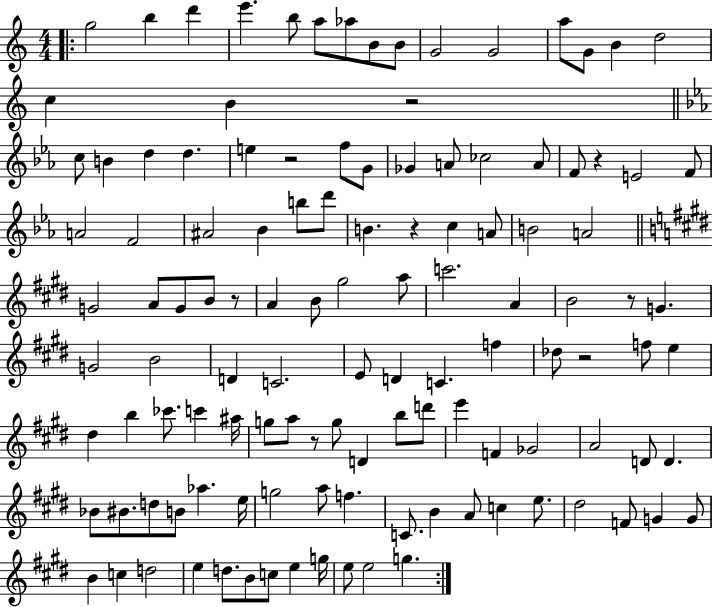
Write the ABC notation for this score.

X:1
T:
M:4/4
L:1/8
K:C
|: g4 b2 d'2 | e'3 b a _a B B | G4 G4 | a G B2 d4 |
c2 B2 z4 ||
K:Eb
c =B2 d2 d3 | =e2 z4 f G | _G2 =A _c4 =A | F z2 =E4 F |
=A4 F4 | ^A4 B2 =b d' | =B3 z2 c2 =A | =B4 =A4 ||
K:E
=G4 A =G B z | A2 B g4 a | =c'6 A2 | B4 z =G3 |
=G4 B4 | =D2 =C6 | E =D2 =C3 =f2 | _d z4 =f e2 |
d2 b2 _c'3/2 =c'2 ^a/2 | =g a z =g =D2 b =d' | e'2 =F2 _G4 | A4 =D =D3 |
_B ^B3/2 =d =B _a3 e/2 | =g4 a =f3 | =C3/2 B2 A =c2 e3/2 | d4 =F =G2 =G |
B2 =c2 =d4 | e2 =d3/2 B =c e2 =g/2 | e e4 =g3 :|